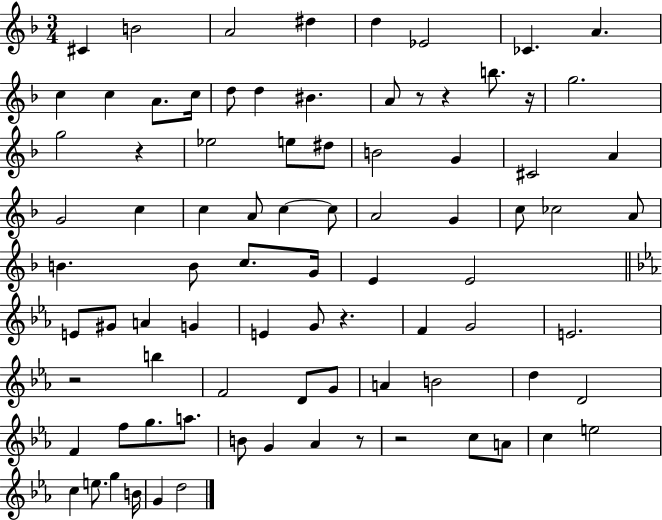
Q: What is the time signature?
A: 3/4